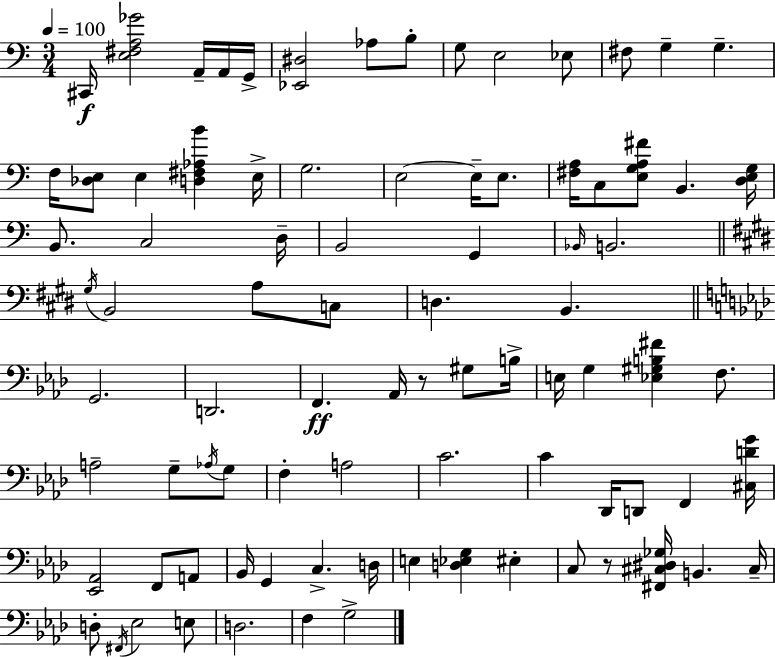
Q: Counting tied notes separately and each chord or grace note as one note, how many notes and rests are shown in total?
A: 86